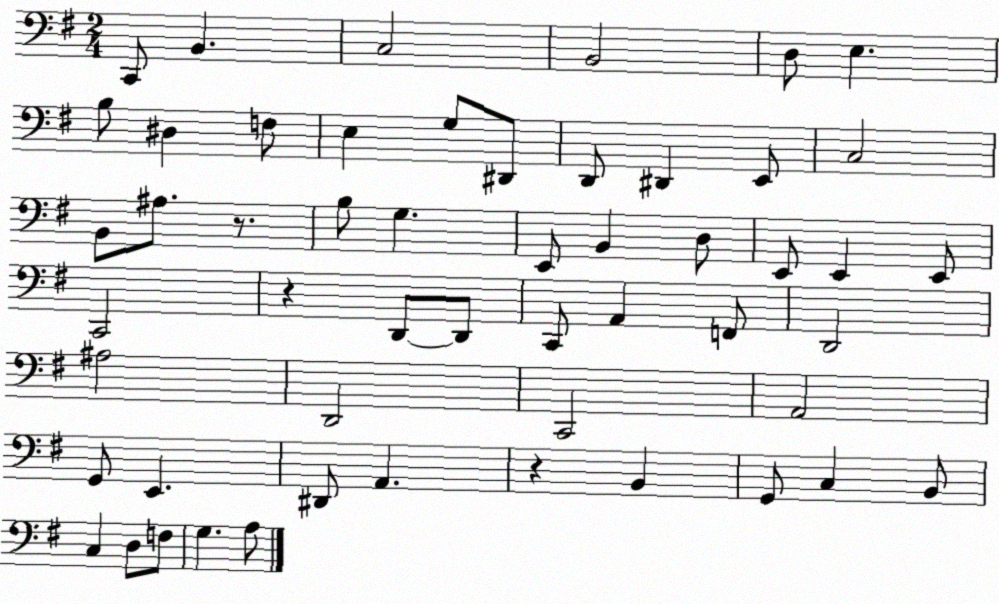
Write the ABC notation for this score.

X:1
T:
M:2/4
L:1/8
K:G clef=bass
C,, B,,3 | C,4 | B,,4 | D, E,3 |
B, ^D,2 =F, | E,2 G, ^D,, | D,, ^D,,2 E,, | C,4 |
B,, ^A,3/2 z3/2 | B, G,3 | E,, B,,2 D, | E,, E,,2 E,, |
C,,4 | z2 D,,- D,, | C,, A,,2 =F,, | D,,4 |
^A,4 | D,,4 | C,,4 | A,,4 |
G,, E,,3 | ^D,, A,,3 | z2 B,,2 | G,, C,2 B,, |
C,2 D, =F, | G,3 A, |]